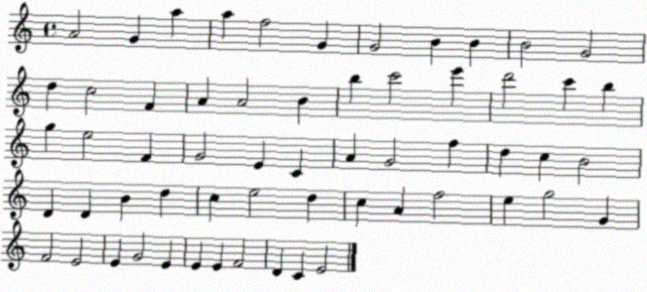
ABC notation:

X:1
T:
M:C
L:1/8
K:C
A4 G2 a2 | a2 f4 G2 | G4 B2 B2 | B4 G4 |
d2 c4 F2 | A2 A4 B2 | b2 c'4 e'2 | d'4 c'2 b2 |
g2 e4 F2 | G4 E2 C2 | A2 G4 f2 | d2 c2 B4 |
D2 D2 B2 d2 | c2 e4 d2 | c2 A2 f4 | e2 g4 G2 |
F4 E4 | E2 G4 E2 | E2 E2 F4 | D2 C2 E4 |]